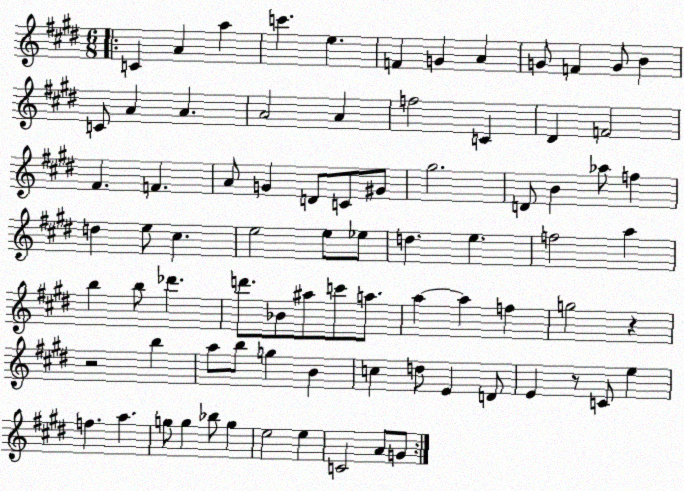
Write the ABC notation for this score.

X:1
T:
M:6/8
L:1/8
K:E
|: =C2 A2 a2 | =c'3 e3 | =F2 =G2 A2 | =G =F2 =G B2 |
=C A2 A3 | A4 A2 | =f4 =C2 | D2 =F4 |
F3 =F3 | A =G2 =D =C ^G | g6 | =D B2 _a =f2 |
=d2 e c3 | e4 e _e | =d3 e3 | =f4 a2 |
b2 b _d'3 | =d'3/2 _B ^a =c' =a3/2 | a2- a2 =f2 | =g4 z2 |
z4 b2 | a b =g2 B2 | =c2 =d E2 =D | E2 z =C e2 |
=f3 a3 | =g =g2 _b =g2 | e4 e2 | =C4 A =G :|